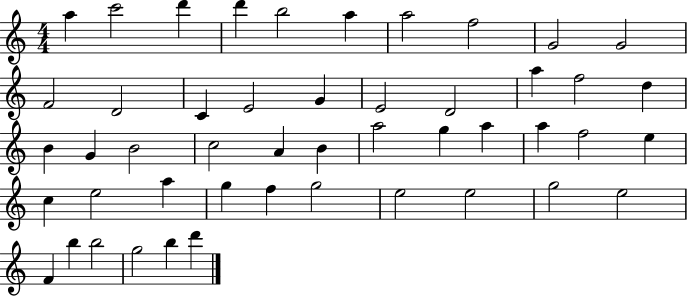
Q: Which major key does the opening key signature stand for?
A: C major